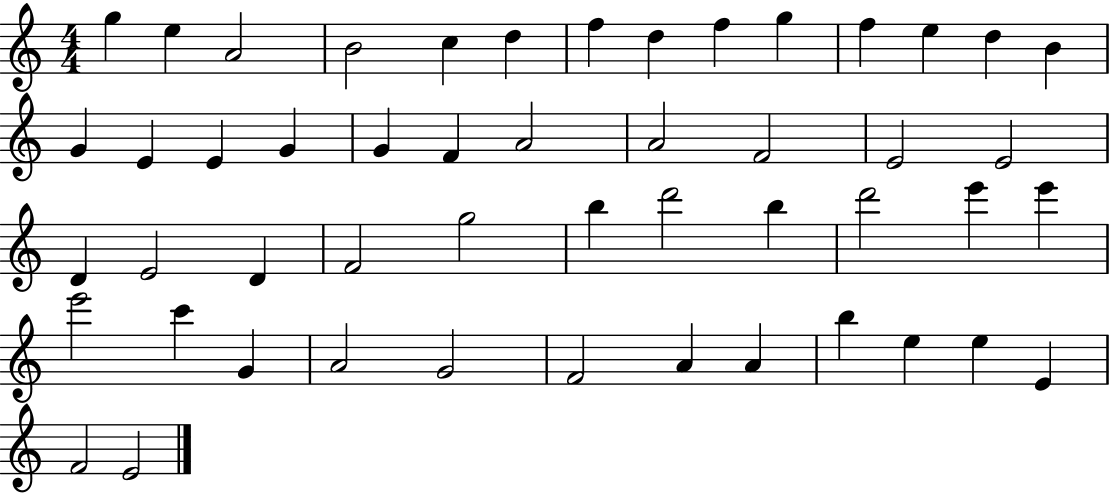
G5/q E5/q A4/h B4/h C5/q D5/q F5/q D5/q F5/q G5/q F5/q E5/q D5/q B4/q G4/q E4/q E4/q G4/q G4/q F4/q A4/h A4/h F4/h E4/h E4/h D4/q E4/h D4/q F4/h G5/h B5/q D6/h B5/q D6/h E6/q E6/q E6/h C6/q G4/q A4/h G4/h F4/h A4/q A4/q B5/q E5/q E5/q E4/q F4/h E4/h